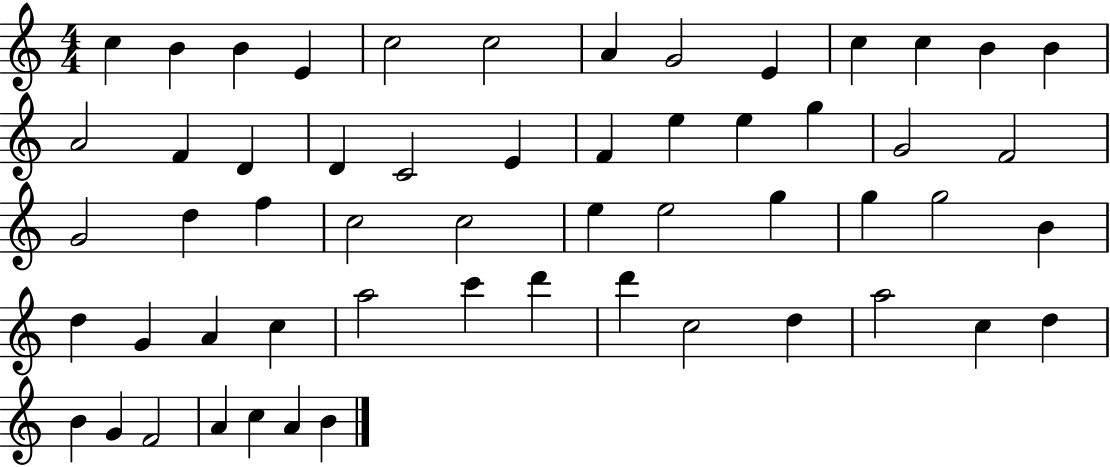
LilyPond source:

{
  \clef treble
  \numericTimeSignature
  \time 4/4
  \key c \major
  c''4 b'4 b'4 e'4 | c''2 c''2 | a'4 g'2 e'4 | c''4 c''4 b'4 b'4 | \break a'2 f'4 d'4 | d'4 c'2 e'4 | f'4 e''4 e''4 g''4 | g'2 f'2 | \break g'2 d''4 f''4 | c''2 c''2 | e''4 e''2 g''4 | g''4 g''2 b'4 | \break d''4 g'4 a'4 c''4 | a''2 c'''4 d'''4 | d'''4 c''2 d''4 | a''2 c''4 d''4 | \break b'4 g'4 f'2 | a'4 c''4 a'4 b'4 | \bar "|."
}